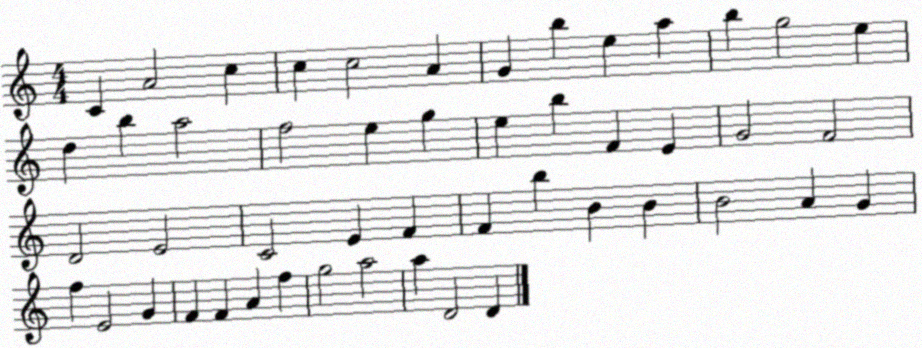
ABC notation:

X:1
T:
M:4/4
L:1/8
K:C
C2 A4 c2 | c2 c4 A2 | G2 b2 e2 a2 | b2 g4 e2 |
d2 b2 a4 | f4 e2 g2 | e2 b2 F2 E2 | G4 F4 |
D4 E4 | C4 E2 F2 | F2 b2 B2 B2 | B4 A2 G2 |
f2 E4 G2 | F2 F2 A2 f2 | g4 a4 | a2 D4 D2 |]